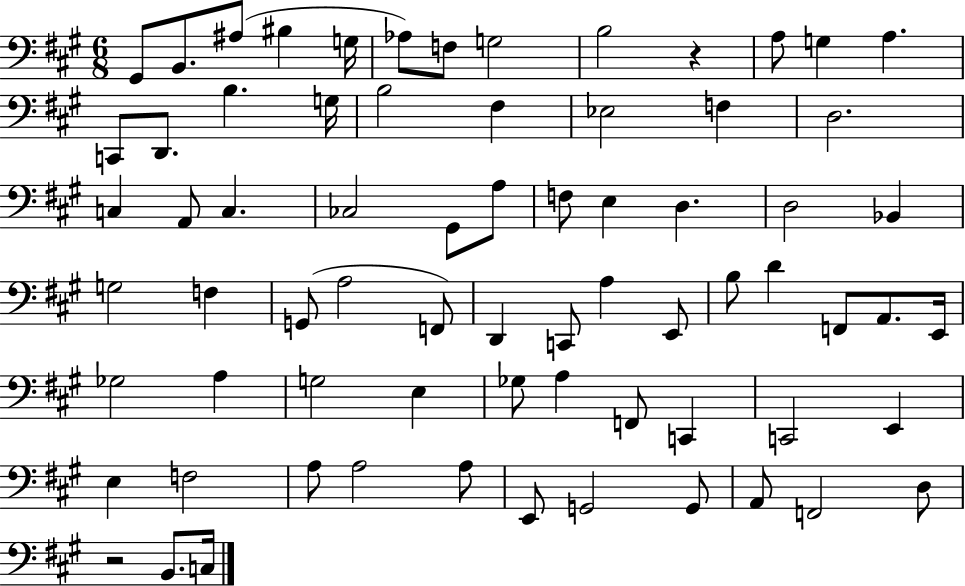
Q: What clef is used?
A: bass